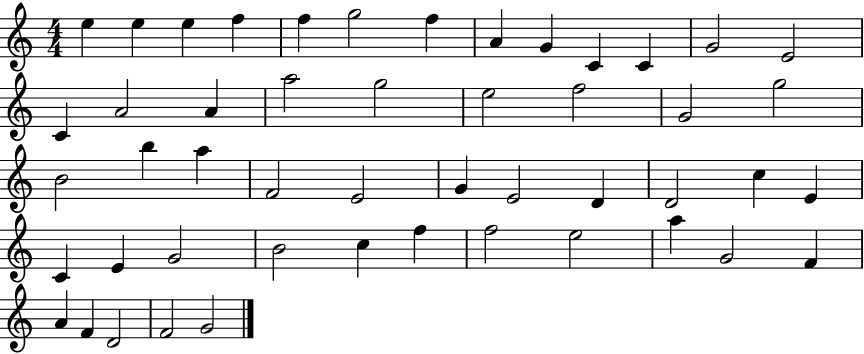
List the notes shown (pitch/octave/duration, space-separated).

E5/q E5/q E5/q F5/q F5/q G5/h F5/q A4/q G4/q C4/q C4/q G4/h E4/h C4/q A4/h A4/q A5/h G5/h E5/h F5/h G4/h G5/h B4/h B5/q A5/q F4/h E4/h G4/q E4/h D4/q D4/h C5/q E4/q C4/q E4/q G4/h B4/h C5/q F5/q F5/h E5/h A5/q G4/h F4/q A4/q F4/q D4/h F4/h G4/h